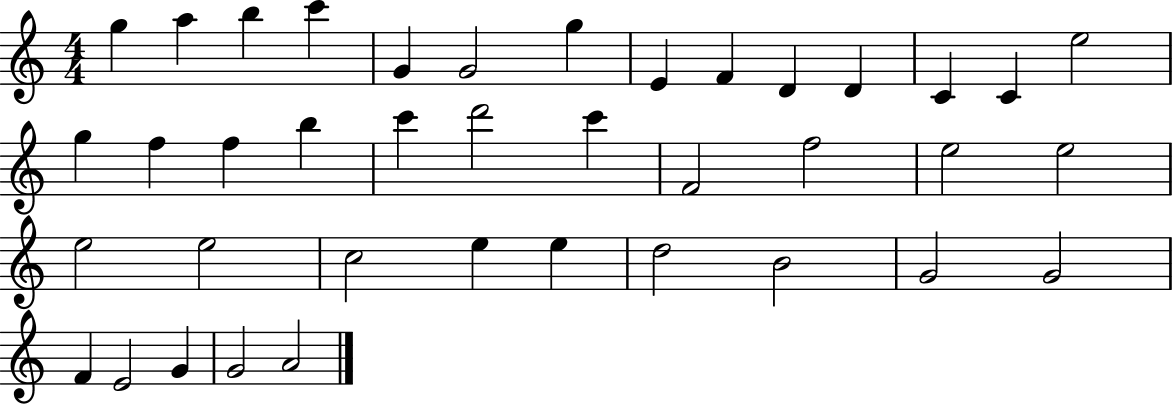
G5/q A5/q B5/q C6/q G4/q G4/h G5/q E4/q F4/q D4/q D4/q C4/q C4/q E5/h G5/q F5/q F5/q B5/q C6/q D6/h C6/q F4/h F5/h E5/h E5/h E5/h E5/h C5/h E5/q E5/q D5/h B4/h G4/h G4/h F4/q E4/h G4/q G4/h A4/h